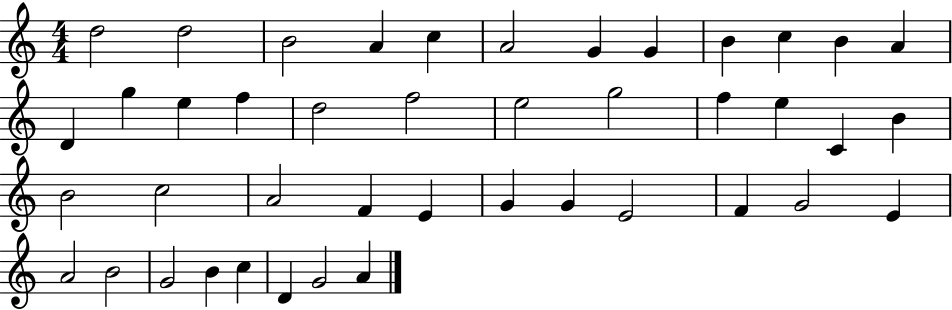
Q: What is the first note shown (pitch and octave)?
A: D5